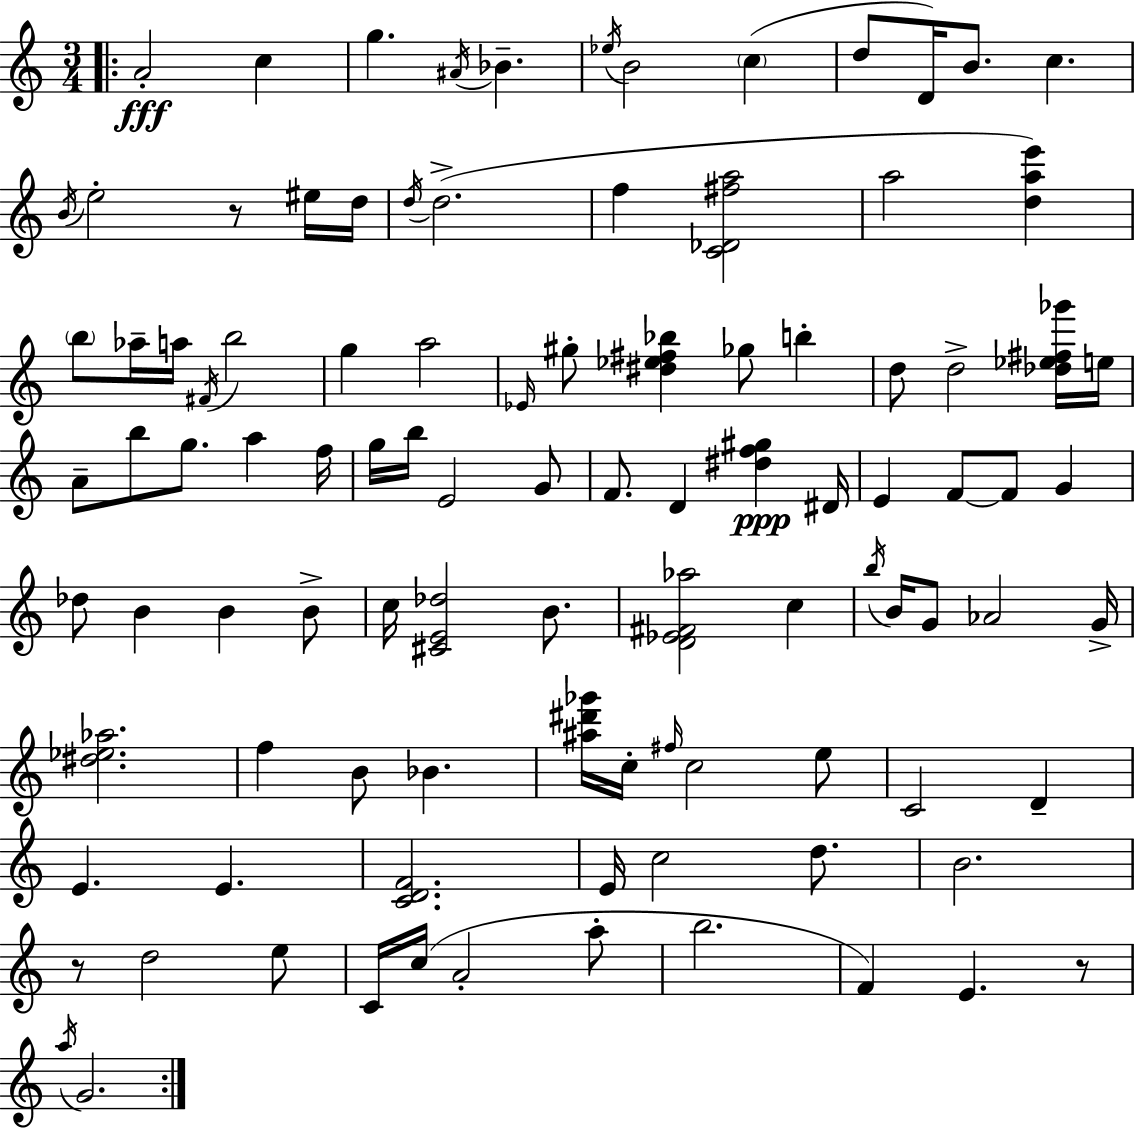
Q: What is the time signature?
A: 3/4